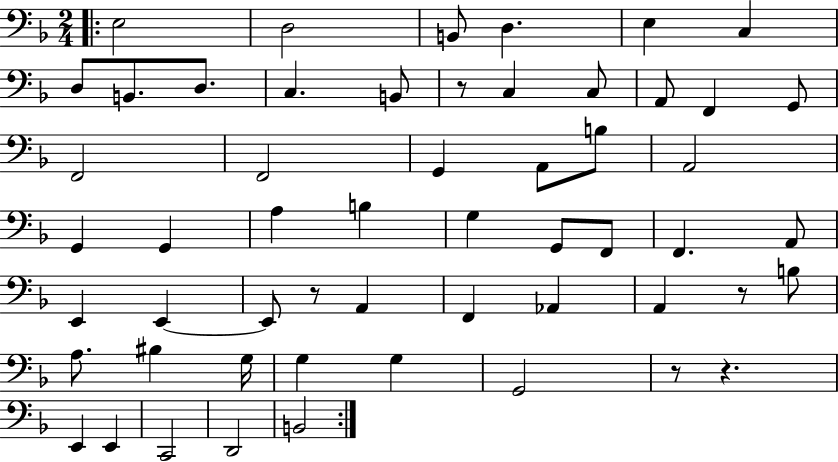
E3/h D3/h B2/e D3/q. E3/q C3/q D3/e B2/e. D3/e. C3/q. B2/e R/e C3/q C3/e A2/e F2/q G2/e F2/h F2/h G2/q A2/e B3/e A2/h G2/q G2/q A3/q B3/q G3/q G2/e F2/e F2/q. A2/e E2/q E2/q E2/e R/e A2/q F2/q Ab2/q A2/q R/e B3/e A3/e. B#3/q G3/s G3/q G3/q G2/h R/e R/q. E2/q E2/q C2/h D2/h B2/h